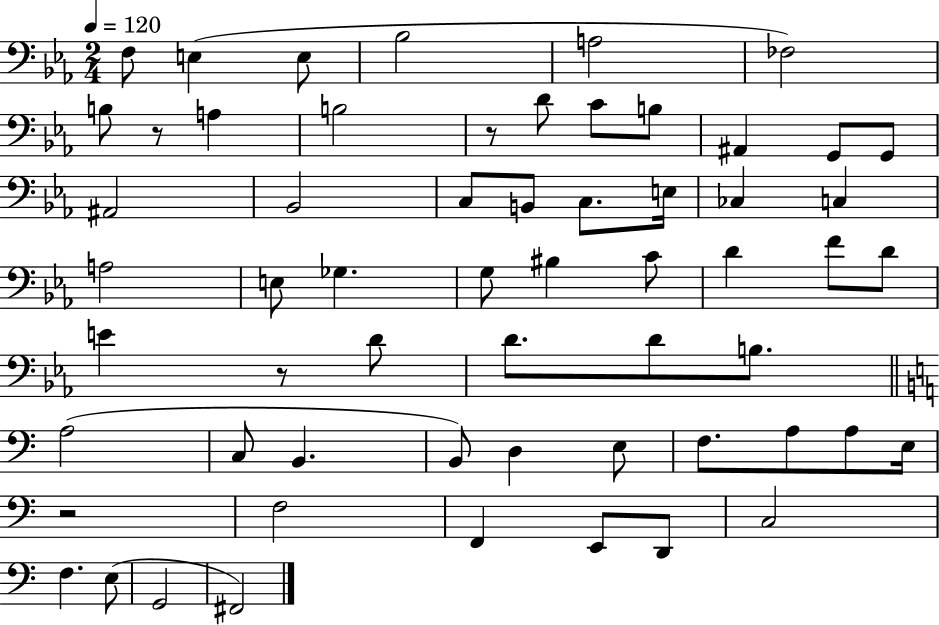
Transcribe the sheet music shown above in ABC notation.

X:1
T:
M:2/4
L:1/8
Q:1/4=120
K:Eb clef=bass
F, (=E,2 =E, | B,4 | =A,4 | _F,4) |
=B, z =A,2 | =B,4 | z D C =B, | ^A,,2 G,, G,, |
^A,,4 | B,,4 | C, =B,, C,3/2 =E,/2 | _C,2 =C,2 |
=A,4 | =E, _G,3 | G, ^B,2 C | D2 F D |
=E2 z D | D3/2 D =B,3/2 ||
K:C clef=bass
(A,4 | C, B,,3 | B,,) D,2 E, | F,3/2 A, A, E,/2 |
z4 | F,4 | F,,2 E,, D,, | C,4 |
F,3 (E, | G,,4 | ^F,,4) |]